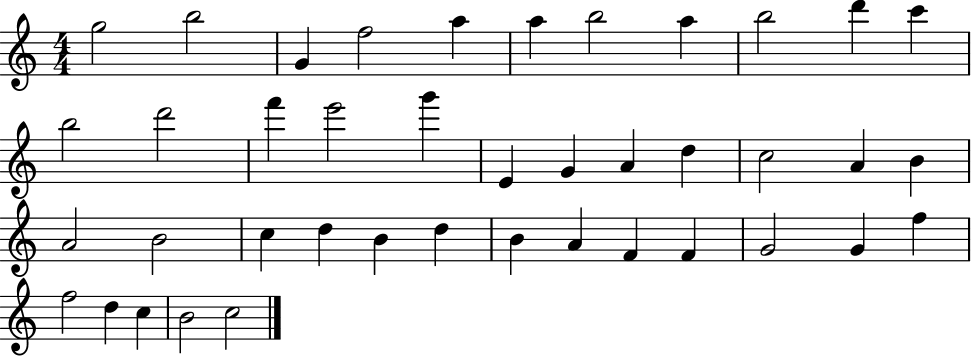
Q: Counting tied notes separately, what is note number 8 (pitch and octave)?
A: A5